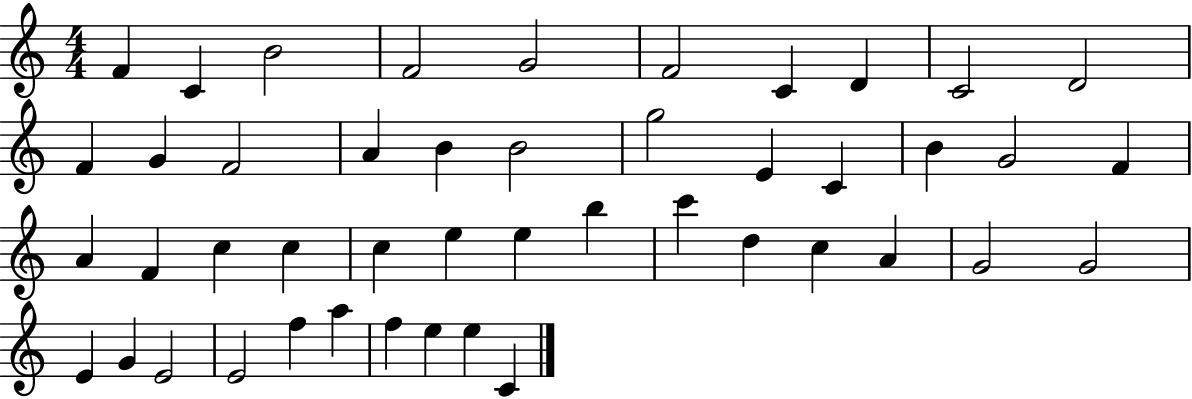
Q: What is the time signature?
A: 4/4